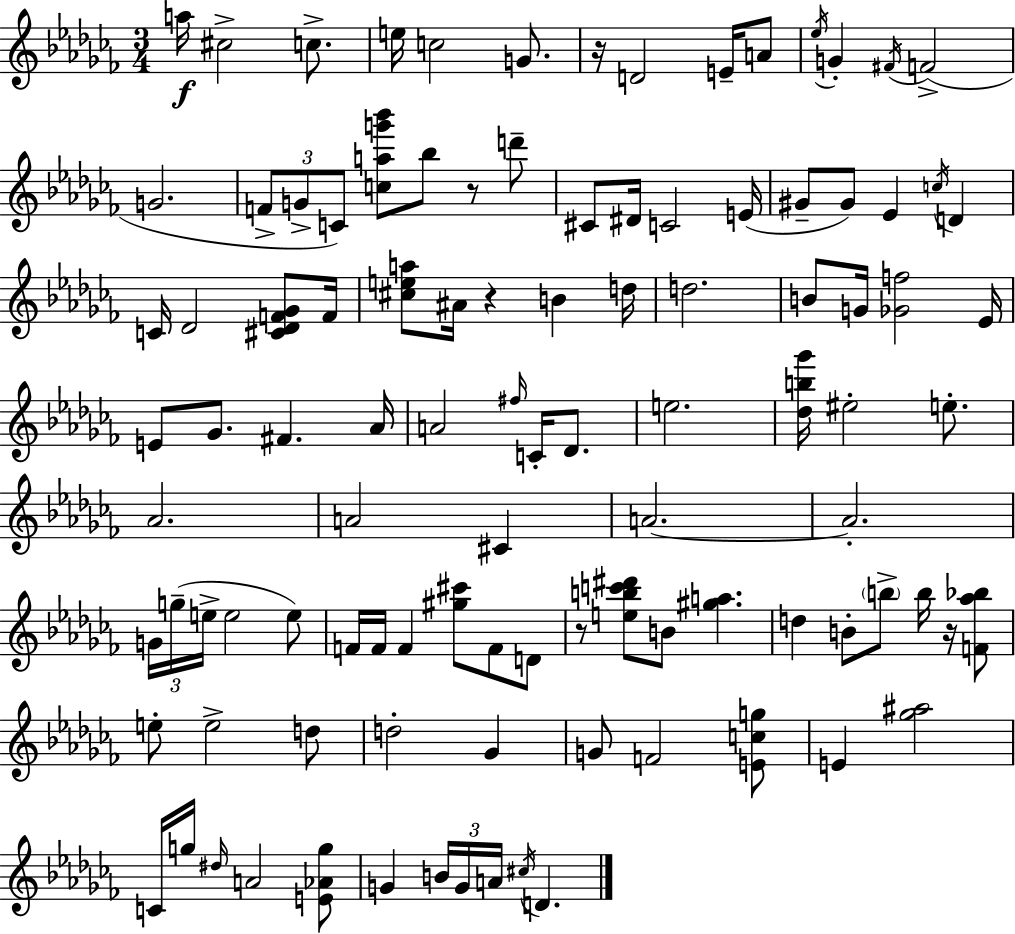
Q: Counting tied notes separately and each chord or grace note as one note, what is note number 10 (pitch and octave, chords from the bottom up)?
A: Eb5